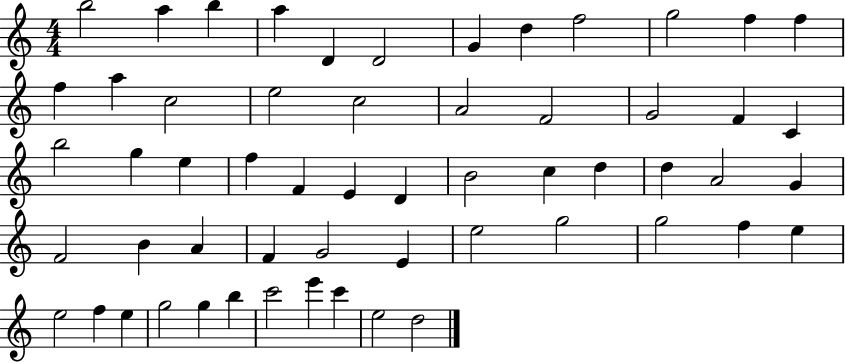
X:1
T:
M:4/4
L:1/8
K:C
b4 a2 b2 | a2 D2 D4 | G2 d2 f4 | g4 f2 f2 |
f2 a2 c4 | e4 c4 | A4 F4 | G4 F2 C2 |
b4 g2 e2 | f2 F2 E2 D2 | B4 c2 d2 | d2 A4 G2 |
F4 B2 A2 | F2 G4 E2 | e4 g4 | g4 f2 e2 |
e4 f2 e2 | g4 g2 b2 | c'4 e'2 c'2 | e4 d4 |]